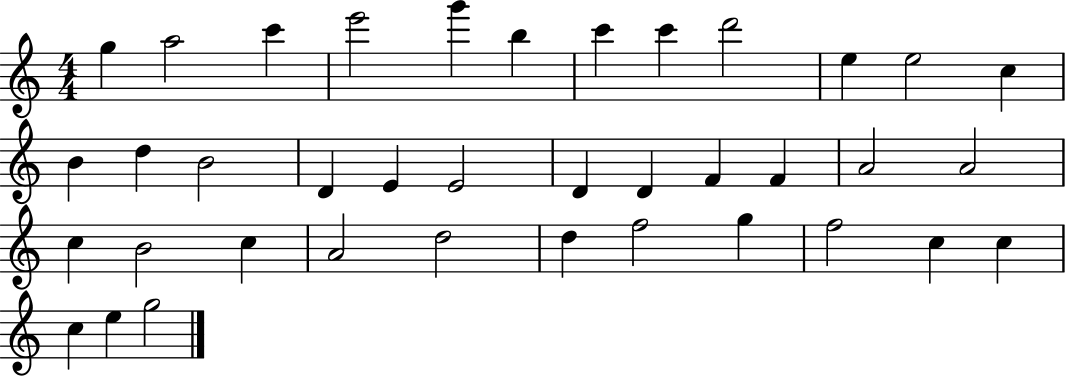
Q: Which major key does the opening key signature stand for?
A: C major